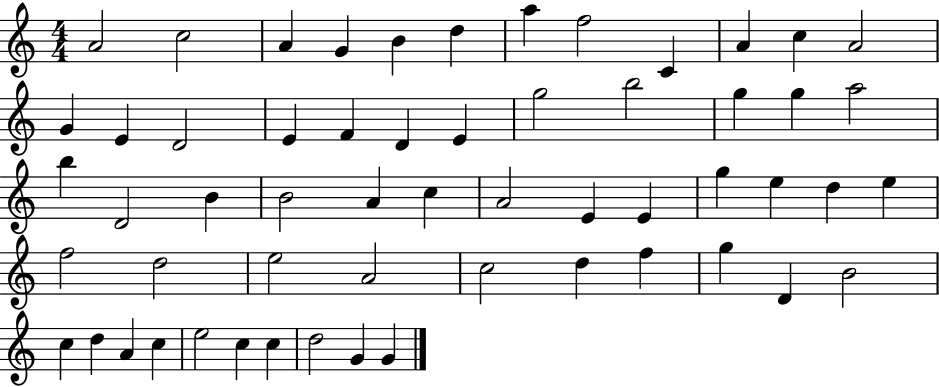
X:1
T:
M:4/4
L:1/8
K:C
A4 c4 | A2 G2 B2 d2 | a2 f4 C2 | A2 c2 A4 |
G2 E2 D4 | E2 F2 D2 E2 | g4 b4 | g2 g2 a4 |
b2 D4 B2 | B4 A2 c2 | A4 E2 E2 | g2 e2 d2 e2 |
f4 d4 | e4 A4 | c4 d2 f2 | g2 D2 B4 |
c2 d2 A2 c2 | e4 c2 c2 | d4 G2 G2 |]